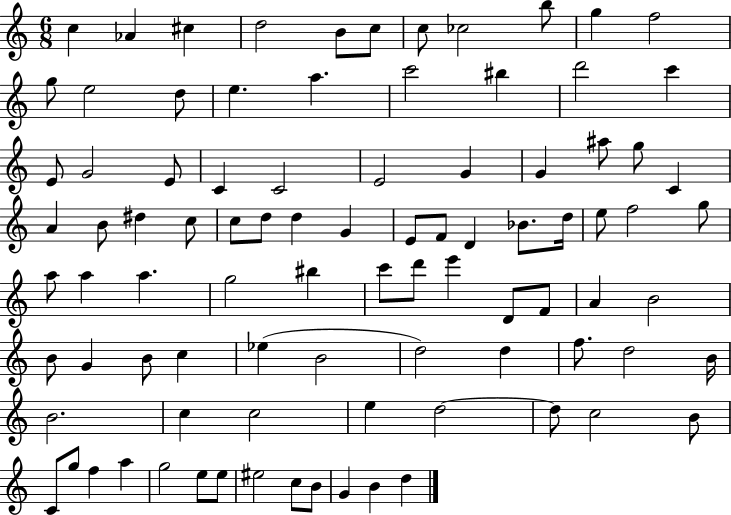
X:1
T:
M:6/8
L:1/8
K:C
c2 _A2 ^c2 | d4 B c | c _c4 b | g2 f4 |
g e4 d | e3 a3 | c'4 ^b2 | d'4 c'2 |
E G4 E | C2 C4 | E4 G2 | G2 ^a g C2 |
A2 B ^d2 c | c d d2 G2 | E F D2 _B3/2 d/2 | e f4 g |
a a2 a3 | g4 ^b2 | c' d' e'2 D F | A2 B4 |
B G2 B c2 | (_e2 B4 | d4) d2 | f3/2 d4 B/2 |
B6 | c2 c4 | e2 d4- | d c4 B |
C g f2 a2 | g4 e e | ^e4 c B | G2 B2 d2 |]